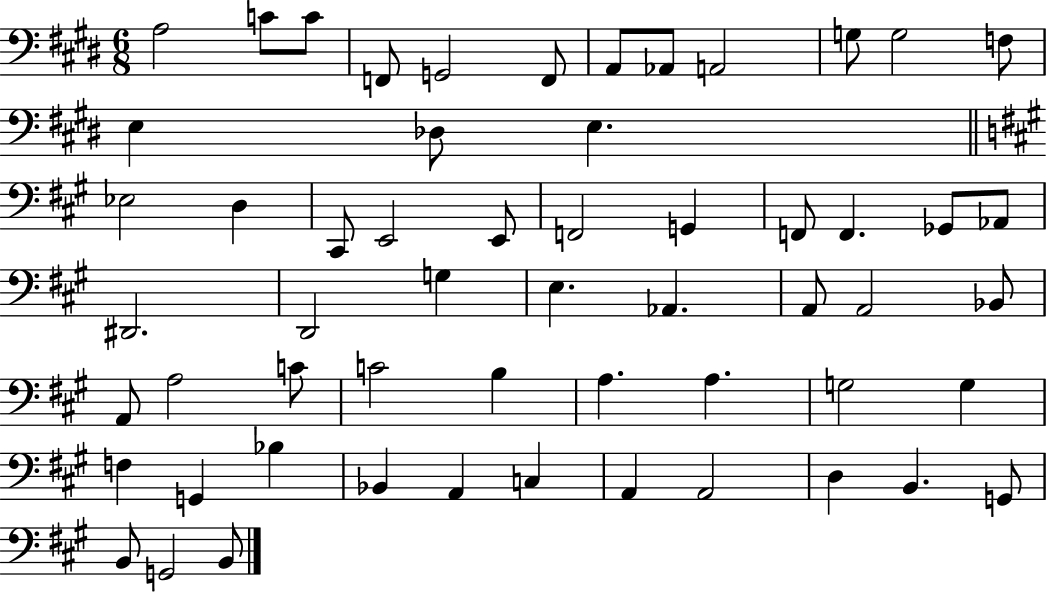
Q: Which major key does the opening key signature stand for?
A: E major